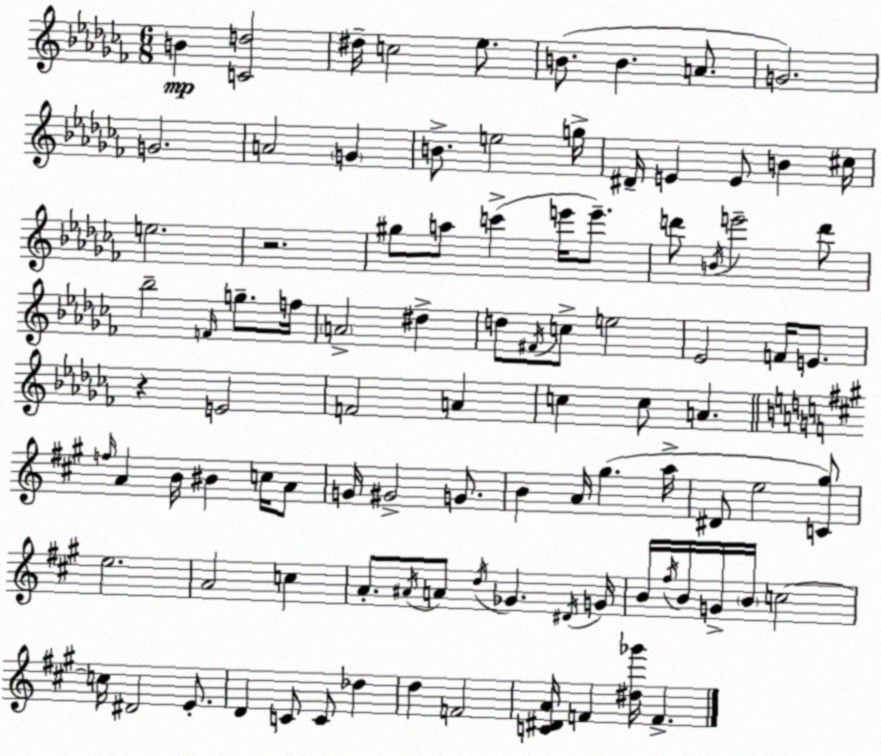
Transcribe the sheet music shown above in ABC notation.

X:1
T:
M:6/8
L:1/8
K:Abm
!mp!=B2 [=C=d]4 | !tenuto!^d/2 =c4 e3/2 | (=B3/2 =B3 =A3/2 | =G6) |
=G6 | =A4 =G2 | !accent!=B3/2 =e4 !accent!=g/2 | !tenuto!^D/2 =E2 =E =B2 ^c/2 |
=e6 | z6 | ^g =a (!accent!=c'2 =e'/2 !tenuto!=e'3/2) | =d' {/=B/2} !tenuto!=e'4 =d' |
!tenuto!b4 {=F/2} !tenuto!=g3/2 =f/2 | !accent!=A4 !accent!^d2 | =d {/^F/2} !accent!=c =e4 | E4 =F/2 =E3/2 |
z2 =E4 | =F4 =A2 | =c2 =c =A3 ||
K:A
{=f/2} A2 B/2 ^B2 =c/2 A | =G/2 !accent!^G4 =G3/2 | B2 A/2 (g3 !accent!a/2 | ^D e4 [=Cg]) |
e6 | A4 =c2 | .A3/2 {/^A/2} =A {/d/2} _G3 {/^D/2} =G/2 | B/2 {/f/2} B/2 !accent!=G/2 B/2 =c4- |
=c/2 ^D4 .E3/2 | D2 =C =C _d2 | d2 =F4 | [=C^DA]/2 =F2 [^d_g']/2 !accent!=F3 |]